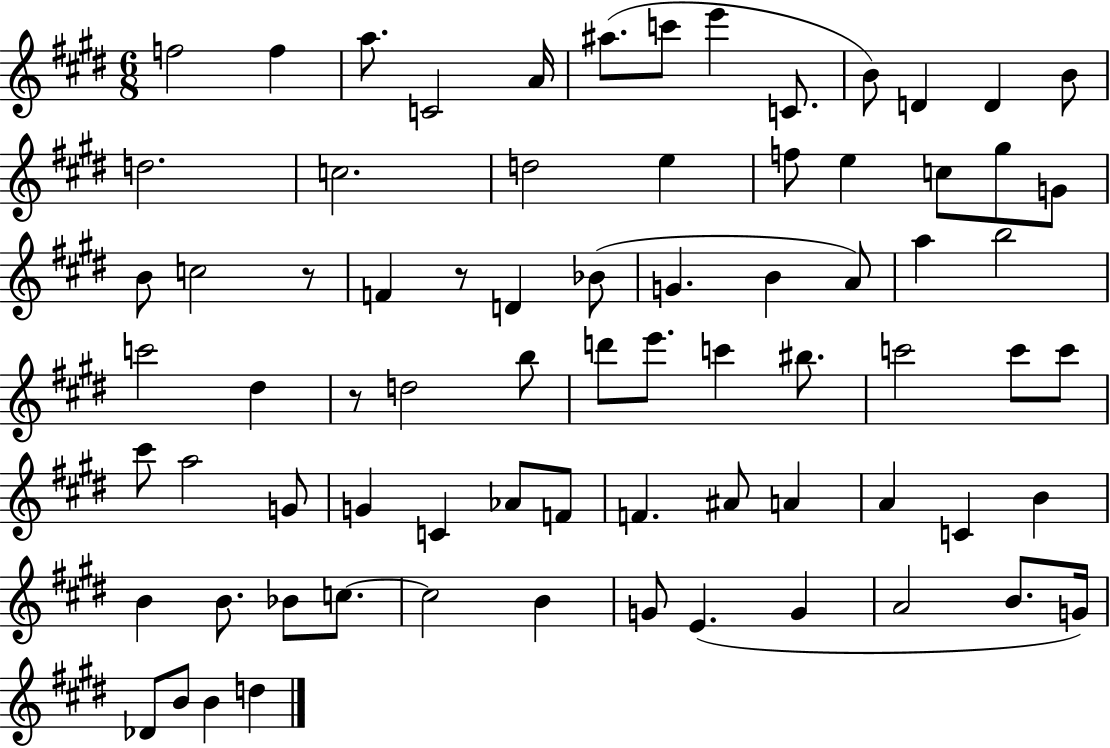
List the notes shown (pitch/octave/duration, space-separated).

F5/h F5/q A5/e. C4/h A4/s A#5/e. C6/e E6/q C4/e. B4/e D4/q D4/q B4/e D5/h. C5/h. D5/h E5/q F5/e E5/q C5/e G#5/e G4/e B4/e C5/h R/e F4/q R/e D4/q Bb4/e G4/q. B4/q A4/e A5/q B5/h C6/h D#5/q R/e D5/h B5/e D6/e E6/e. C6/q B#5/e. C6/h C6/e C6/e C#6/e A5/h G4/e G4/q C4/q Ab4/e F4/e F4/q. A#4/e A4/q A4/q C4/q B4/q B4/q B4/e. Bb4/e C5/e. C5/h B4/q G4/e E4/q. G4/q A4/h B4/e. G4/s Db4/e B4/e B4/q D5/q